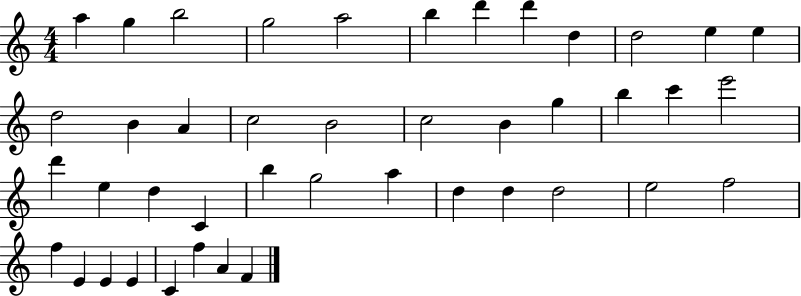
A5/q G5/q B5/h G5/h A5/h B5/q D6/q D6/q D5/q D5/h E5/q E5/q D5/h B4/q A4/q C5/h B4/h C5/h B4/q G5/q B5/q C6/q E6/h D6/q E5/q D5/q C4/q B5/q G5/h A5/q D5/q D5/q D5/h E5/h F5/h F5/q E4/q E4/q E4/q C4/q F5/q A4/q F4/q